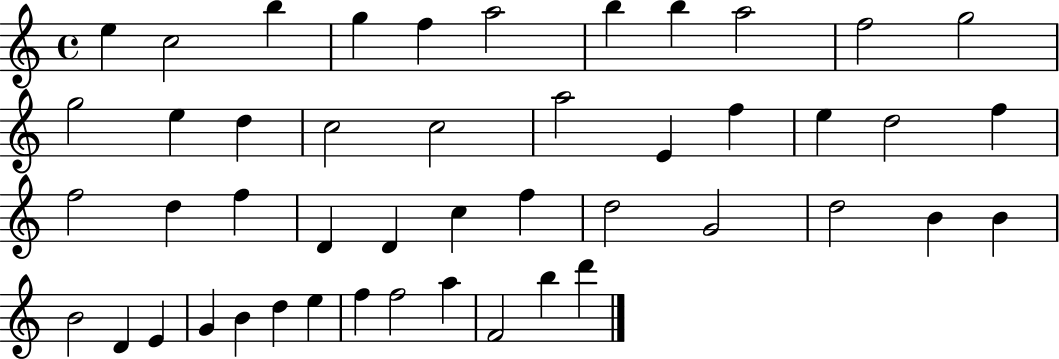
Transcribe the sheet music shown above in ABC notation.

X:1
T:
M:C
L:1/8
K:C
e2 c4 b2 | g2 f2 a4 | b2 b2 a4 | f4 g4 |
g4 e2 d2 | c4 c4 | a4 E2 f2 | e2 d4 f2 |
f4 d2 f2 | D2 D2 c2 f2 | d4 G4 | d4 B2 B2 |
B4 D2 E2 | G2 B2 d2 e2 | f2 f4 a2 | F4 b2 d'2 |]